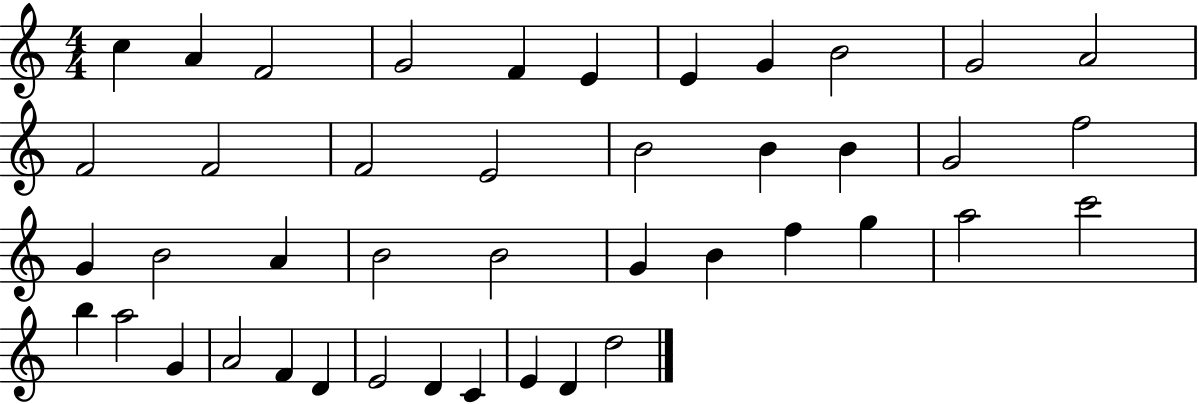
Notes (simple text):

C5/q A4/q F4/h G4/h F4/q E4/q E4/q G4/q B4/h G4/h A4/h F4/h F4/h F4/h E4/h B4/h B4/q B4/q G4/h F5/h G4/q B4/h A4/q B4/h B4/h G4/q B4/q F5/q G5/q A5/h C6/h B5/q A5/h G4/q A4/h F4/q D4/q E4/h D4/q C4/q E4/q D4/q D5/h